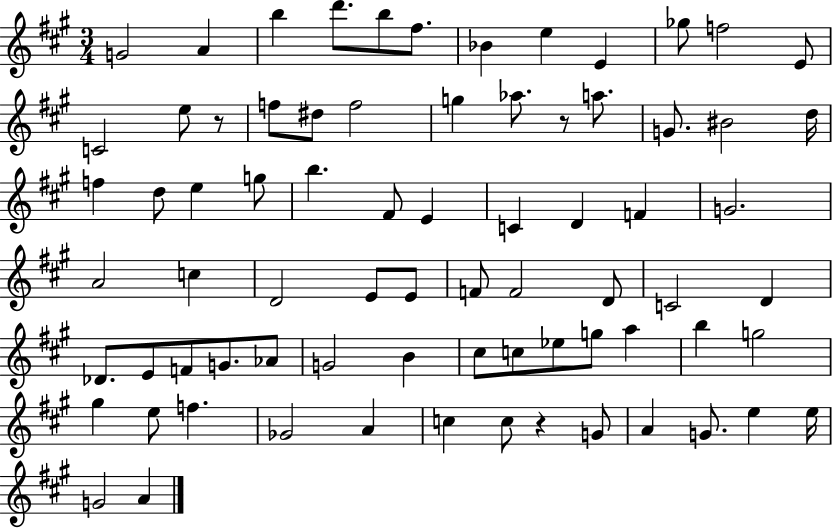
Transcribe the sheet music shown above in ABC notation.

X:1
T:
M:3/4
L:1/8
K:A
=G4 A2 | b2 d'3/2 b f3/2 | _B2 e2 E2 | _g =f4 E |
=C4 e z | =f ^d =f4 | =g2 _a3/2 z =a3/2 | =G3/2 ^B4 d/2 |
=f2 d e2 =g | b3 F E2 | =C2 D2 =F2 | =G6 |
A4 =c2 | D4 E E | =F =F4 D | =C4 D2 |
_D3/2 E =F =G3/2 _A | =G4 B2 | c =c _e =g a2 | b2 =g4 |
g2 e =f3 | _G4 A2 | =c2 =c z2 =G | A2 =G3/2 e2 e/2 |
=G4 A2 |]